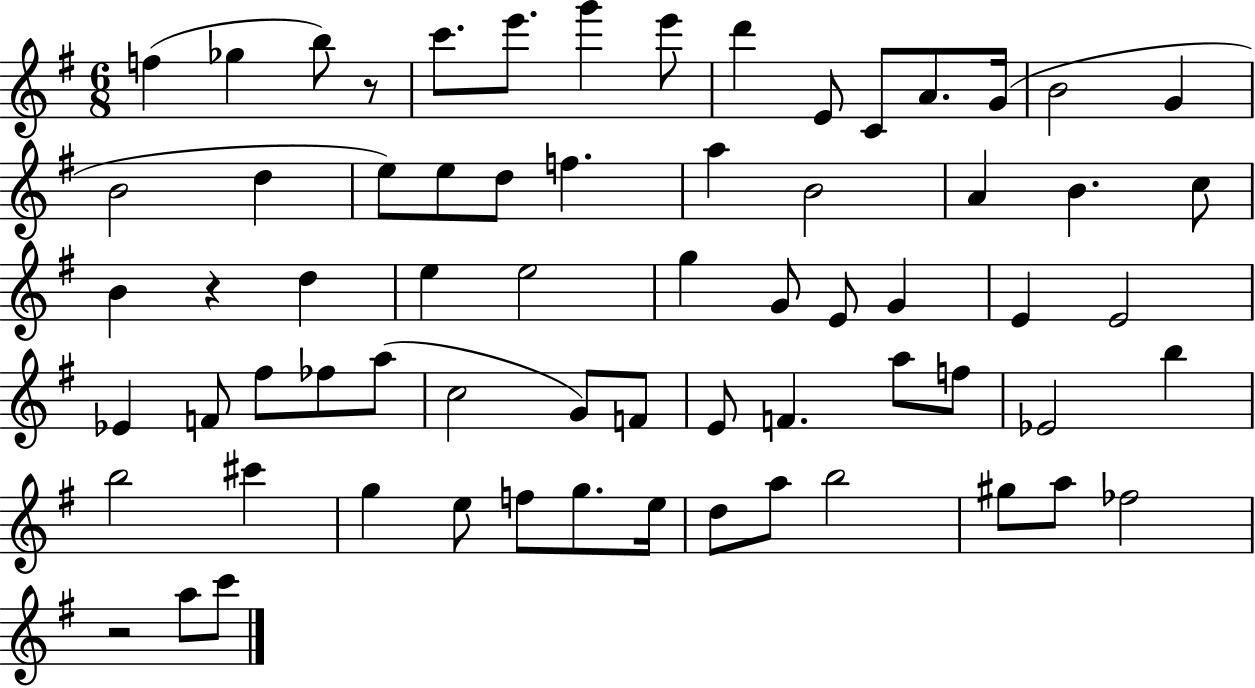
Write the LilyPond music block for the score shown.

{
  \clef treble
  \numericTimeSignature
  \time 6/8
  \key g \major
  f''4( ges''4 b''8) r8 | c'''8. e'''8. g'''4 e'''8 | d'''4 e'8 c'8 a'8. g'16( | b'2 g'4 | \break b'2 d''4 | e''8) e''8 d''8 f''4. | a''4 b'2 | a'4 b'4. c''8 | \break b'4 r4 d''4 | e''4 e''2 | g''4 g'8 e'8 g'4 | e'4 e'2 | \break ees'4 f'8 fis''8 fes''8 a''8( | c''2 g'8) f'8 | e'8 f'4. a''8 f''8 | ees'2 b''4 | \break b''2 cis'''4 | g''4 e''8 f''8 g''8. e''16 | d''8 a''8 b''2 | gis''8 a''8 fes''2 | \break r2 a''8 c'''8 | \bar "|."
}